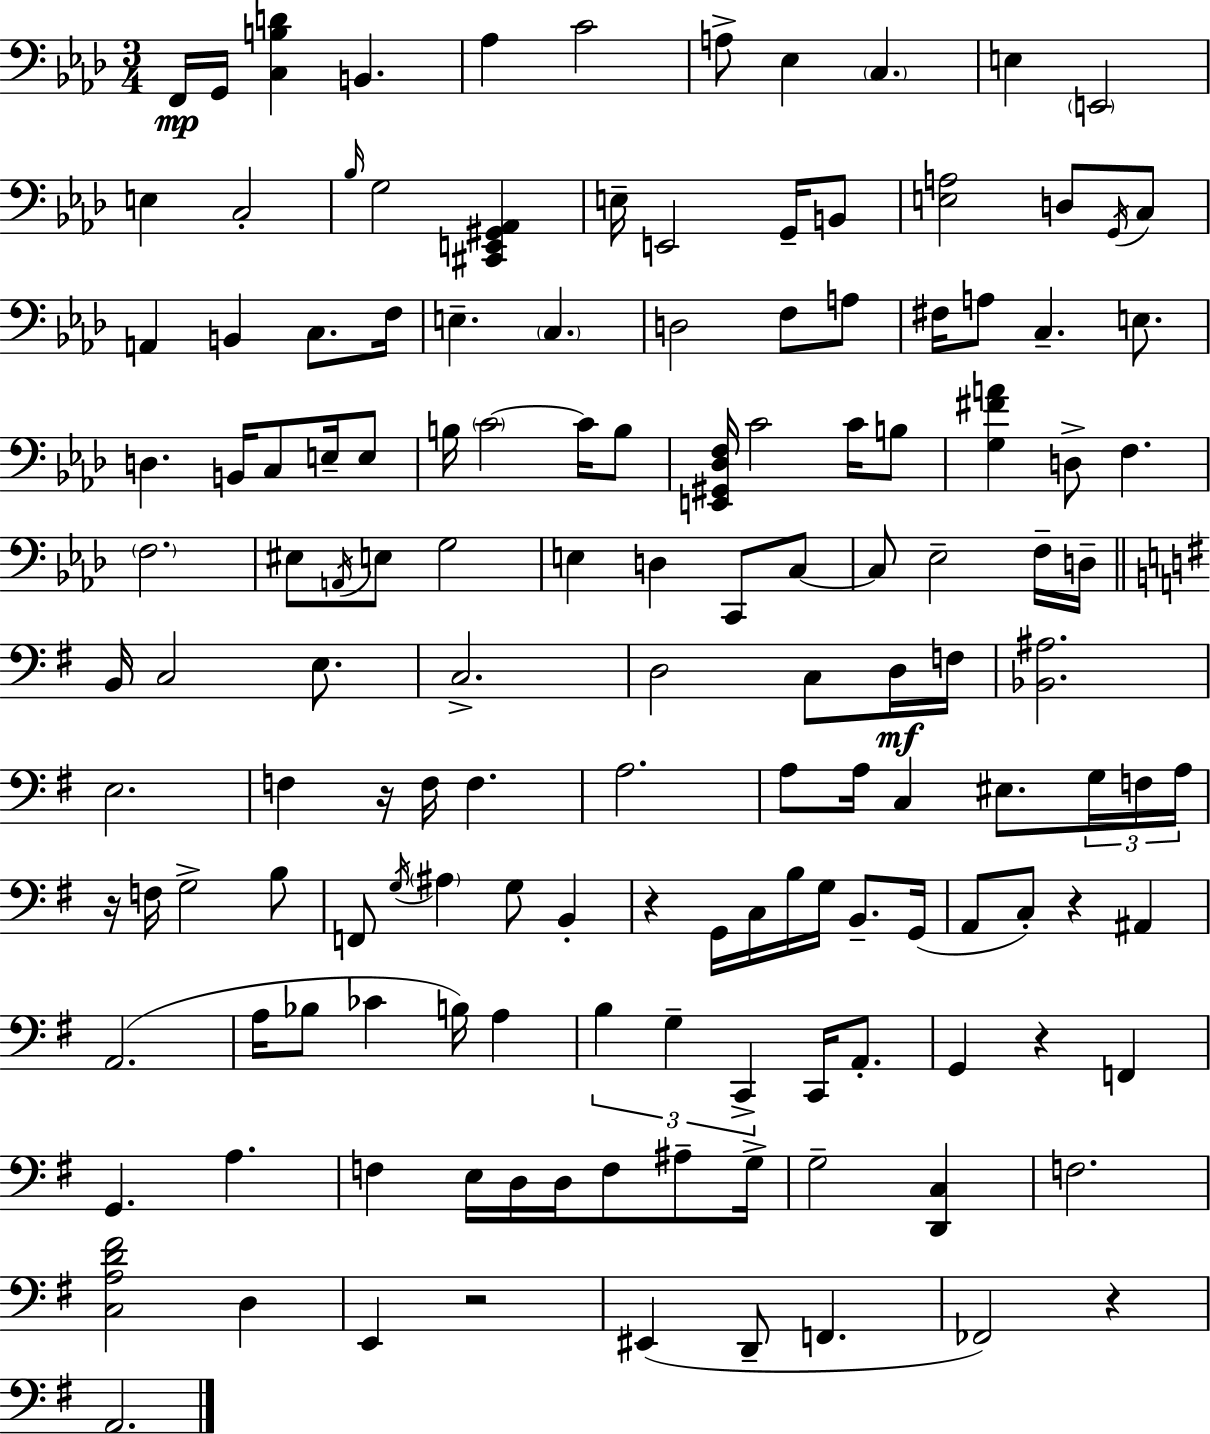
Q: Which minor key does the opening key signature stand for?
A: F minor